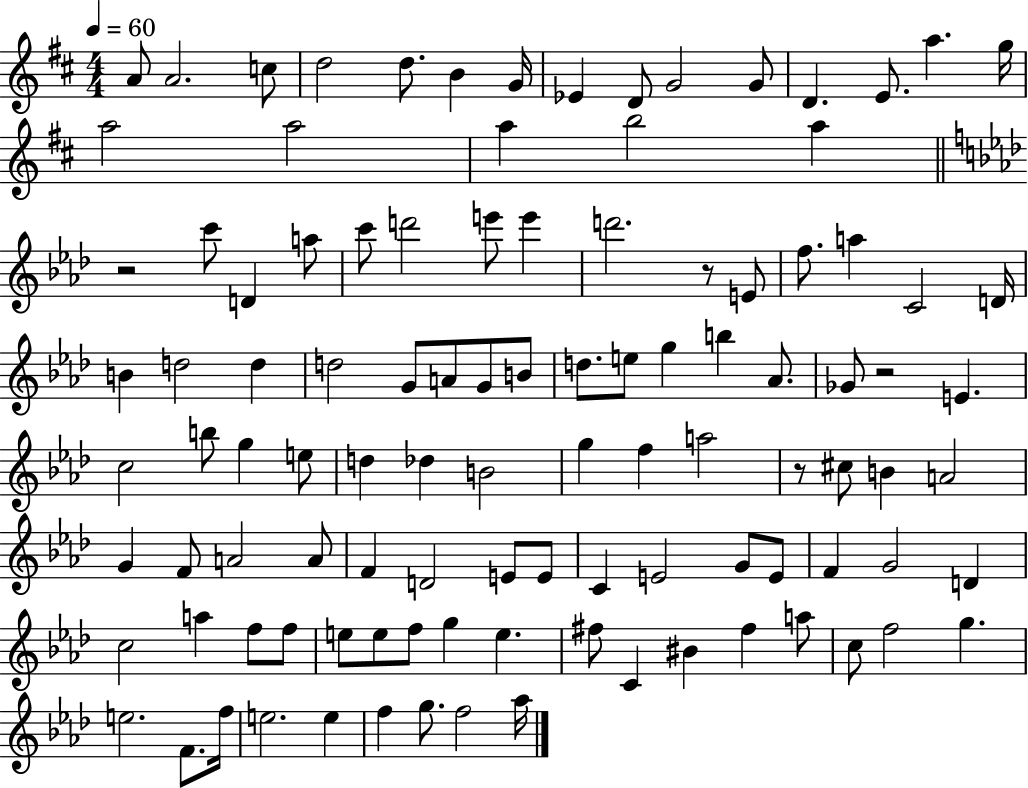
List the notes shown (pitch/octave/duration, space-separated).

A4/e A4/h. C5/e D5/h D5/e. B4/q G4/s Eb4/q D4/e G4/h G4/e D4/q. E4/e. A5/q. G5/s A5/h A5/h A5/q B5/h A5/q R/h C6/e D4/q A5/e C6/e D6/h E6/e E6/q D6/h. R/e E4/e F5/e. A5/q C4/h D4/s B4/q D5/h D5/q D5/h G4/e A4/e G4/e B4/e D5/e. E5/e G5/q B5/q Ab4/e. Gb4/e R/h E4/q. C5/h B5/e G5/q E5/e D5/q Db5/q B4/h G5/q F5/q A5/h R/e C#5/e B4/q A4/h G4/q F4/e A4/h A4/e F4/q D4/h E4/e E4/e C4/q E4/h G4/e E4/e F4/q G4/h D4/q C5/h A5/q F5/e F5/e E5/e E5/e F5/e G5/q E5/q. F#5/e C4/q B#4/q F#5/q A5/e C5/e F5/h G5/q. E5/h. F4/e. F5/s E5/h. E5/q F5/q G5/e. F5/h Ab5/s